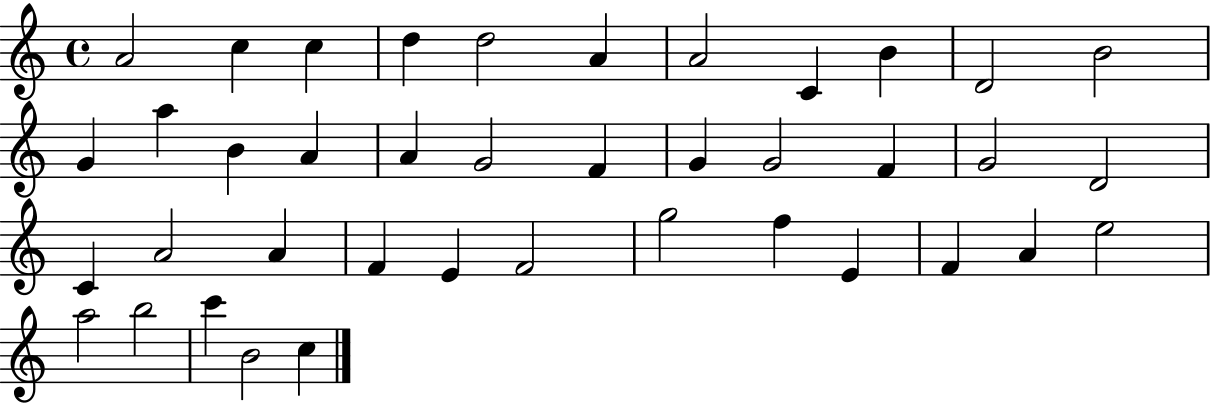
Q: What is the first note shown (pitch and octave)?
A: A4